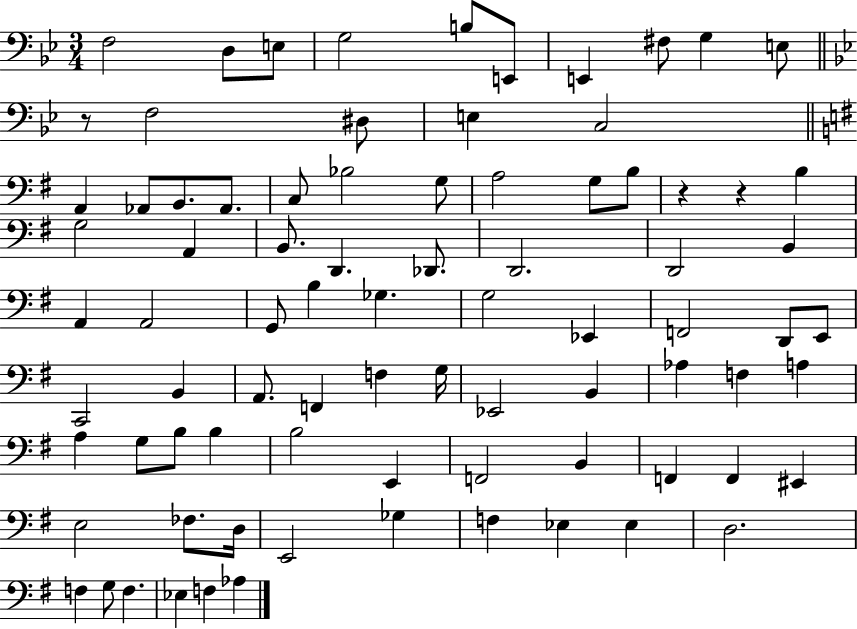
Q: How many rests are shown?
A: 3